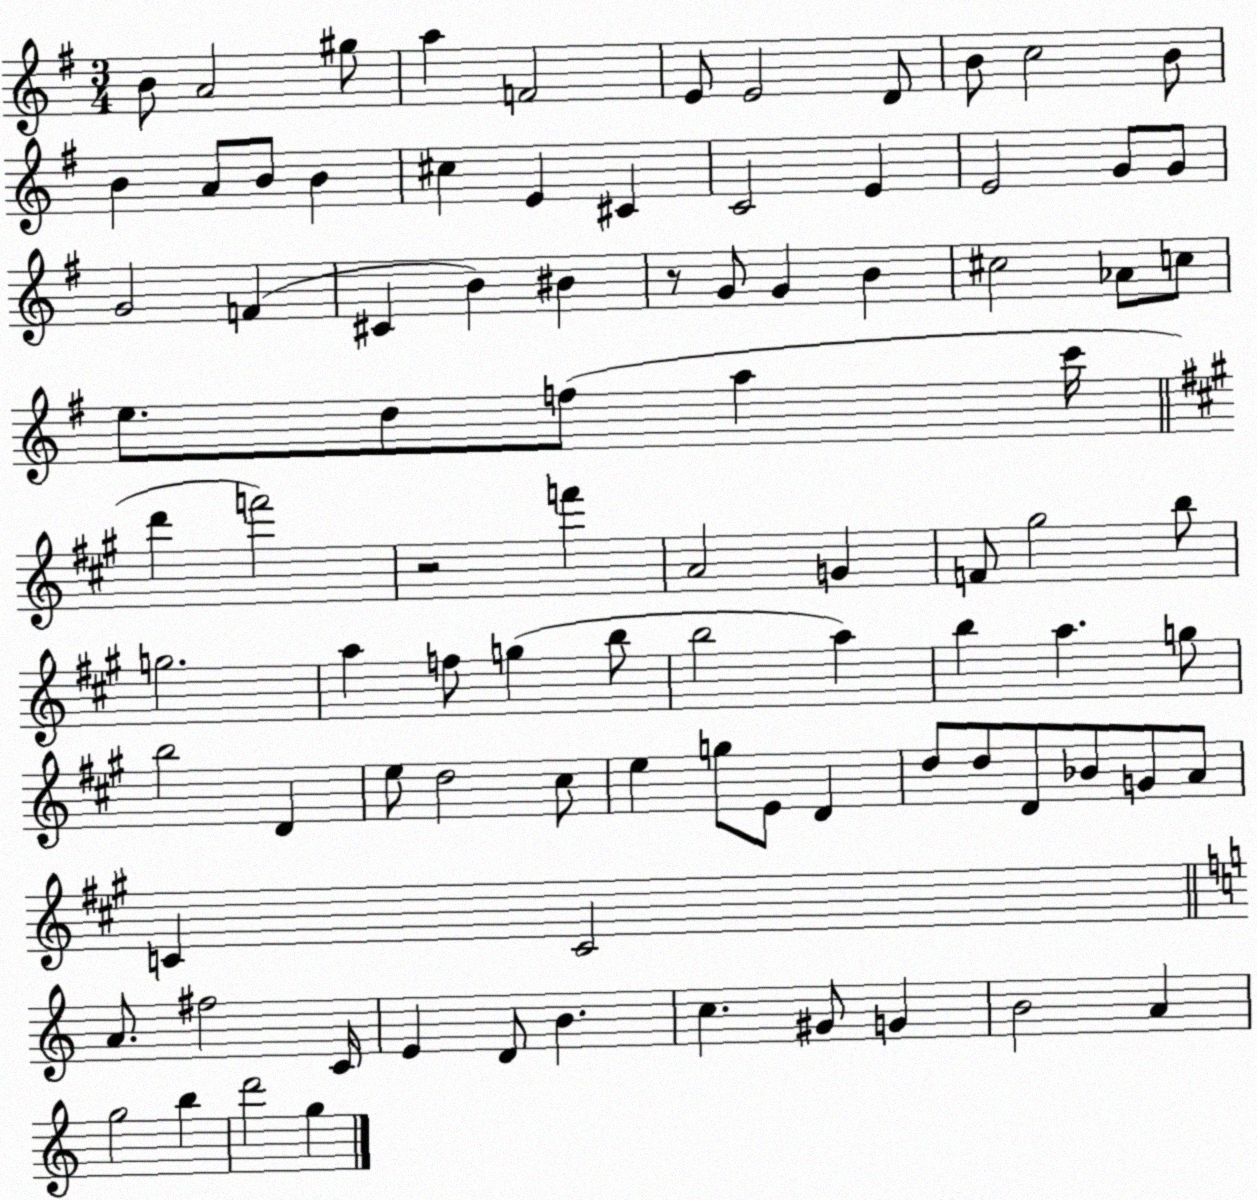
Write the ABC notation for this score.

X:1
T:
M:3/4
L:1/8
K:G
B A4 ^g | a2 =F4 | E E4 D | B c4 B |
B2 A B B2 | ^c2 E2 ^C2 | C4 E2 | E4 G G |
G4 (=F2 | ^C2 B2) ^B2 | z G G2 B2 | ^c4 _A =c |
e3/2 d (=f a2 c'/2 ||
K:A
d'2 =f'4) | z4 =f'2 | A4 =G2 | =F g4 b |
=g6 | a2 =f (=g2 b | b4 a2) | b2 a3 =g |
b4 D2 | e d4 c | e2 =g E D2 | d d D _B =G A |
=C2 =C4 ||
K:C
A3/2 ^f4 C/2 | E2 D B3 | c3 ^G =G2 | B4 A2 |
g4 b2 | d'4 g2 |]